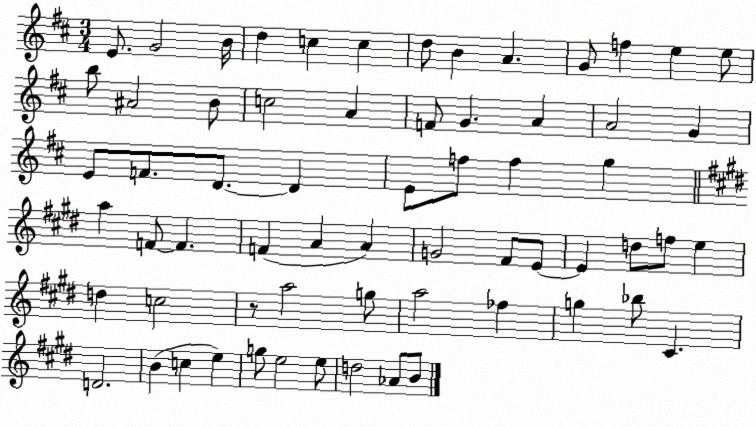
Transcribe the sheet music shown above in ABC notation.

X:1
T:
M:3/4
L:1/8
K:D
E3/2 G4 B/2 | d2 =c2 =c2 | d B2 A3 | G =f2 e2 e |
b ^A4 B | =c4 A2 | =F G3 A2 | A4 G2 |
E =F3/2 D3/2- D2 | E =f =f2 g2 ||
K:E
a2 =F- =F3 | (=F2 A2 A2) | =G4 F E- | E2 =d =f e2 |
=d2 =c4 | z a4 =g | a4 _f2 | =g2 _b C3 |
=D6 | (B2 =c2 e2) | =g e4 e | =d4 _A B |]